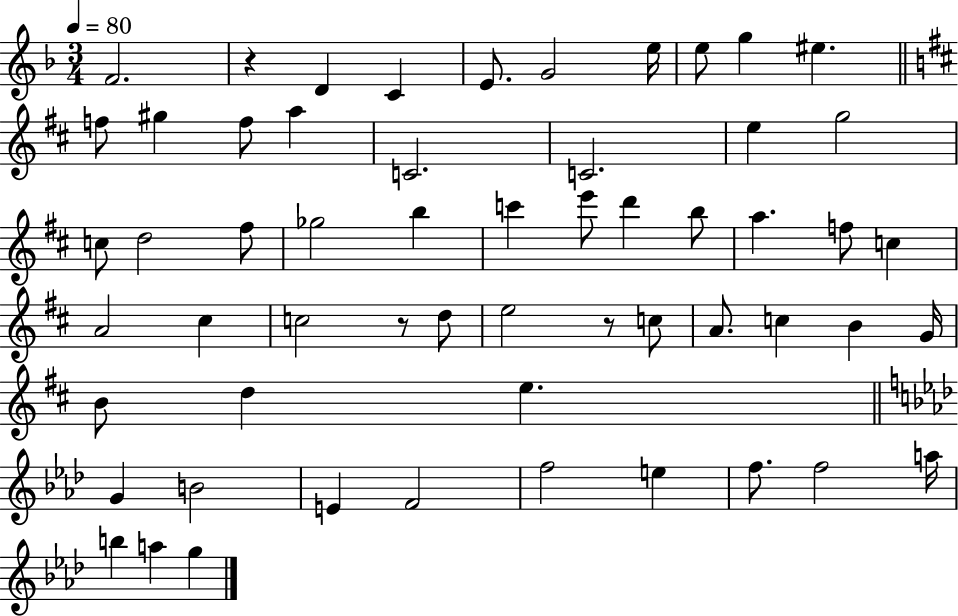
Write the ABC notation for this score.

X:1
T:
M:3/4
L:1/8
Q:1/4=80
K:F
F6 | z2 D2 C2 | E3/2 G4 e/2 | e g2 ^e3 ||
K:D
=f ^g2 =f a2 | =C6 | =C6 | e2 g4 |
=c d4 f | _g4 b2 | =c'2 e' d'2 b | a3 =f =c2 |
A4 c2 | =c4 z d | e4 z =c | A3/2 =c2 B2 G/2 |
B d2 e3 ||
K:Ab
G2 =B4 | =E2 F4 | f4 =e2 | f3/2 f4 =a/2 |
=b2 =a2 g2 |]